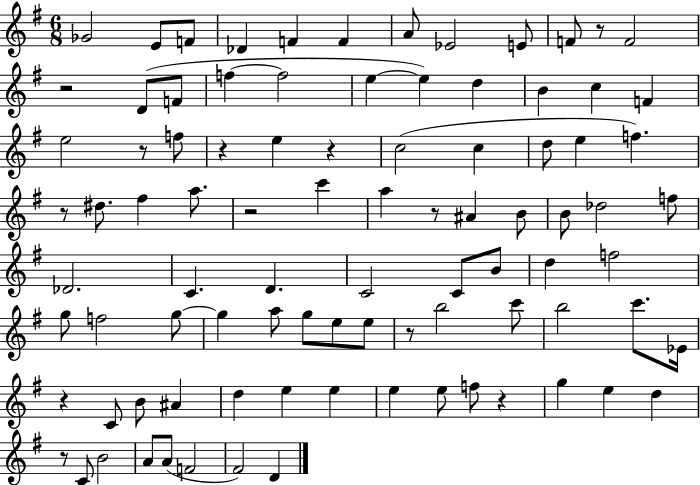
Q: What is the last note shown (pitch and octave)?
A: D4